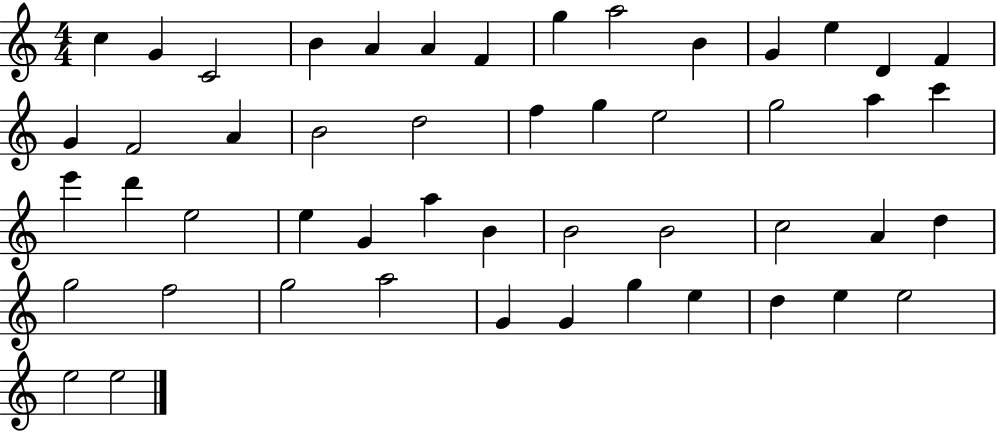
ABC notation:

X:1
T:
M:4/4
L:1/8
K:C
c2 G2 C4 | B2 A2 A2 F2 | g2 a4 B2 | G2 e2 D2 F2 |
G2 F4 A2 | B4 d4 | f2 g2 e4 | g4 a2 c'2 |
e'2 d'2 e4 | e2 G2 a2 B2 | B4 B4 | c4 A2 d2 |
g4 f4 | g4 a4 | G2 G2 g2 e2 | d2 e2 e4 |
e4 e4 |]